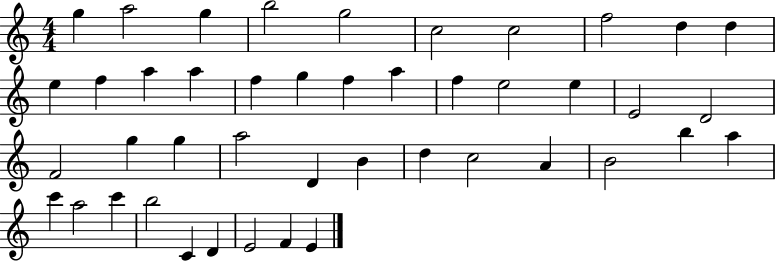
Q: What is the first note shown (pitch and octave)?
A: G5